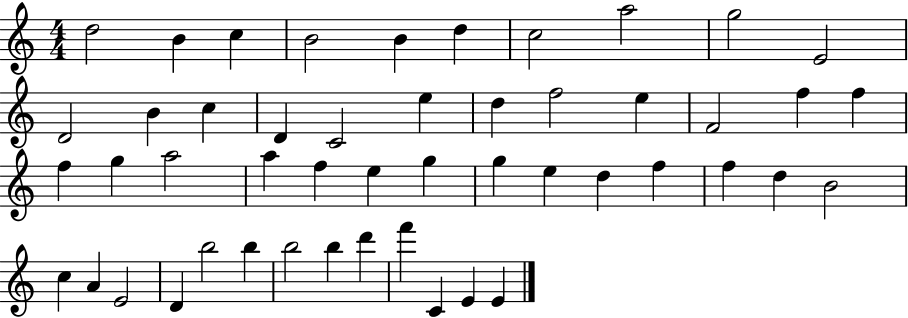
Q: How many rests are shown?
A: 0